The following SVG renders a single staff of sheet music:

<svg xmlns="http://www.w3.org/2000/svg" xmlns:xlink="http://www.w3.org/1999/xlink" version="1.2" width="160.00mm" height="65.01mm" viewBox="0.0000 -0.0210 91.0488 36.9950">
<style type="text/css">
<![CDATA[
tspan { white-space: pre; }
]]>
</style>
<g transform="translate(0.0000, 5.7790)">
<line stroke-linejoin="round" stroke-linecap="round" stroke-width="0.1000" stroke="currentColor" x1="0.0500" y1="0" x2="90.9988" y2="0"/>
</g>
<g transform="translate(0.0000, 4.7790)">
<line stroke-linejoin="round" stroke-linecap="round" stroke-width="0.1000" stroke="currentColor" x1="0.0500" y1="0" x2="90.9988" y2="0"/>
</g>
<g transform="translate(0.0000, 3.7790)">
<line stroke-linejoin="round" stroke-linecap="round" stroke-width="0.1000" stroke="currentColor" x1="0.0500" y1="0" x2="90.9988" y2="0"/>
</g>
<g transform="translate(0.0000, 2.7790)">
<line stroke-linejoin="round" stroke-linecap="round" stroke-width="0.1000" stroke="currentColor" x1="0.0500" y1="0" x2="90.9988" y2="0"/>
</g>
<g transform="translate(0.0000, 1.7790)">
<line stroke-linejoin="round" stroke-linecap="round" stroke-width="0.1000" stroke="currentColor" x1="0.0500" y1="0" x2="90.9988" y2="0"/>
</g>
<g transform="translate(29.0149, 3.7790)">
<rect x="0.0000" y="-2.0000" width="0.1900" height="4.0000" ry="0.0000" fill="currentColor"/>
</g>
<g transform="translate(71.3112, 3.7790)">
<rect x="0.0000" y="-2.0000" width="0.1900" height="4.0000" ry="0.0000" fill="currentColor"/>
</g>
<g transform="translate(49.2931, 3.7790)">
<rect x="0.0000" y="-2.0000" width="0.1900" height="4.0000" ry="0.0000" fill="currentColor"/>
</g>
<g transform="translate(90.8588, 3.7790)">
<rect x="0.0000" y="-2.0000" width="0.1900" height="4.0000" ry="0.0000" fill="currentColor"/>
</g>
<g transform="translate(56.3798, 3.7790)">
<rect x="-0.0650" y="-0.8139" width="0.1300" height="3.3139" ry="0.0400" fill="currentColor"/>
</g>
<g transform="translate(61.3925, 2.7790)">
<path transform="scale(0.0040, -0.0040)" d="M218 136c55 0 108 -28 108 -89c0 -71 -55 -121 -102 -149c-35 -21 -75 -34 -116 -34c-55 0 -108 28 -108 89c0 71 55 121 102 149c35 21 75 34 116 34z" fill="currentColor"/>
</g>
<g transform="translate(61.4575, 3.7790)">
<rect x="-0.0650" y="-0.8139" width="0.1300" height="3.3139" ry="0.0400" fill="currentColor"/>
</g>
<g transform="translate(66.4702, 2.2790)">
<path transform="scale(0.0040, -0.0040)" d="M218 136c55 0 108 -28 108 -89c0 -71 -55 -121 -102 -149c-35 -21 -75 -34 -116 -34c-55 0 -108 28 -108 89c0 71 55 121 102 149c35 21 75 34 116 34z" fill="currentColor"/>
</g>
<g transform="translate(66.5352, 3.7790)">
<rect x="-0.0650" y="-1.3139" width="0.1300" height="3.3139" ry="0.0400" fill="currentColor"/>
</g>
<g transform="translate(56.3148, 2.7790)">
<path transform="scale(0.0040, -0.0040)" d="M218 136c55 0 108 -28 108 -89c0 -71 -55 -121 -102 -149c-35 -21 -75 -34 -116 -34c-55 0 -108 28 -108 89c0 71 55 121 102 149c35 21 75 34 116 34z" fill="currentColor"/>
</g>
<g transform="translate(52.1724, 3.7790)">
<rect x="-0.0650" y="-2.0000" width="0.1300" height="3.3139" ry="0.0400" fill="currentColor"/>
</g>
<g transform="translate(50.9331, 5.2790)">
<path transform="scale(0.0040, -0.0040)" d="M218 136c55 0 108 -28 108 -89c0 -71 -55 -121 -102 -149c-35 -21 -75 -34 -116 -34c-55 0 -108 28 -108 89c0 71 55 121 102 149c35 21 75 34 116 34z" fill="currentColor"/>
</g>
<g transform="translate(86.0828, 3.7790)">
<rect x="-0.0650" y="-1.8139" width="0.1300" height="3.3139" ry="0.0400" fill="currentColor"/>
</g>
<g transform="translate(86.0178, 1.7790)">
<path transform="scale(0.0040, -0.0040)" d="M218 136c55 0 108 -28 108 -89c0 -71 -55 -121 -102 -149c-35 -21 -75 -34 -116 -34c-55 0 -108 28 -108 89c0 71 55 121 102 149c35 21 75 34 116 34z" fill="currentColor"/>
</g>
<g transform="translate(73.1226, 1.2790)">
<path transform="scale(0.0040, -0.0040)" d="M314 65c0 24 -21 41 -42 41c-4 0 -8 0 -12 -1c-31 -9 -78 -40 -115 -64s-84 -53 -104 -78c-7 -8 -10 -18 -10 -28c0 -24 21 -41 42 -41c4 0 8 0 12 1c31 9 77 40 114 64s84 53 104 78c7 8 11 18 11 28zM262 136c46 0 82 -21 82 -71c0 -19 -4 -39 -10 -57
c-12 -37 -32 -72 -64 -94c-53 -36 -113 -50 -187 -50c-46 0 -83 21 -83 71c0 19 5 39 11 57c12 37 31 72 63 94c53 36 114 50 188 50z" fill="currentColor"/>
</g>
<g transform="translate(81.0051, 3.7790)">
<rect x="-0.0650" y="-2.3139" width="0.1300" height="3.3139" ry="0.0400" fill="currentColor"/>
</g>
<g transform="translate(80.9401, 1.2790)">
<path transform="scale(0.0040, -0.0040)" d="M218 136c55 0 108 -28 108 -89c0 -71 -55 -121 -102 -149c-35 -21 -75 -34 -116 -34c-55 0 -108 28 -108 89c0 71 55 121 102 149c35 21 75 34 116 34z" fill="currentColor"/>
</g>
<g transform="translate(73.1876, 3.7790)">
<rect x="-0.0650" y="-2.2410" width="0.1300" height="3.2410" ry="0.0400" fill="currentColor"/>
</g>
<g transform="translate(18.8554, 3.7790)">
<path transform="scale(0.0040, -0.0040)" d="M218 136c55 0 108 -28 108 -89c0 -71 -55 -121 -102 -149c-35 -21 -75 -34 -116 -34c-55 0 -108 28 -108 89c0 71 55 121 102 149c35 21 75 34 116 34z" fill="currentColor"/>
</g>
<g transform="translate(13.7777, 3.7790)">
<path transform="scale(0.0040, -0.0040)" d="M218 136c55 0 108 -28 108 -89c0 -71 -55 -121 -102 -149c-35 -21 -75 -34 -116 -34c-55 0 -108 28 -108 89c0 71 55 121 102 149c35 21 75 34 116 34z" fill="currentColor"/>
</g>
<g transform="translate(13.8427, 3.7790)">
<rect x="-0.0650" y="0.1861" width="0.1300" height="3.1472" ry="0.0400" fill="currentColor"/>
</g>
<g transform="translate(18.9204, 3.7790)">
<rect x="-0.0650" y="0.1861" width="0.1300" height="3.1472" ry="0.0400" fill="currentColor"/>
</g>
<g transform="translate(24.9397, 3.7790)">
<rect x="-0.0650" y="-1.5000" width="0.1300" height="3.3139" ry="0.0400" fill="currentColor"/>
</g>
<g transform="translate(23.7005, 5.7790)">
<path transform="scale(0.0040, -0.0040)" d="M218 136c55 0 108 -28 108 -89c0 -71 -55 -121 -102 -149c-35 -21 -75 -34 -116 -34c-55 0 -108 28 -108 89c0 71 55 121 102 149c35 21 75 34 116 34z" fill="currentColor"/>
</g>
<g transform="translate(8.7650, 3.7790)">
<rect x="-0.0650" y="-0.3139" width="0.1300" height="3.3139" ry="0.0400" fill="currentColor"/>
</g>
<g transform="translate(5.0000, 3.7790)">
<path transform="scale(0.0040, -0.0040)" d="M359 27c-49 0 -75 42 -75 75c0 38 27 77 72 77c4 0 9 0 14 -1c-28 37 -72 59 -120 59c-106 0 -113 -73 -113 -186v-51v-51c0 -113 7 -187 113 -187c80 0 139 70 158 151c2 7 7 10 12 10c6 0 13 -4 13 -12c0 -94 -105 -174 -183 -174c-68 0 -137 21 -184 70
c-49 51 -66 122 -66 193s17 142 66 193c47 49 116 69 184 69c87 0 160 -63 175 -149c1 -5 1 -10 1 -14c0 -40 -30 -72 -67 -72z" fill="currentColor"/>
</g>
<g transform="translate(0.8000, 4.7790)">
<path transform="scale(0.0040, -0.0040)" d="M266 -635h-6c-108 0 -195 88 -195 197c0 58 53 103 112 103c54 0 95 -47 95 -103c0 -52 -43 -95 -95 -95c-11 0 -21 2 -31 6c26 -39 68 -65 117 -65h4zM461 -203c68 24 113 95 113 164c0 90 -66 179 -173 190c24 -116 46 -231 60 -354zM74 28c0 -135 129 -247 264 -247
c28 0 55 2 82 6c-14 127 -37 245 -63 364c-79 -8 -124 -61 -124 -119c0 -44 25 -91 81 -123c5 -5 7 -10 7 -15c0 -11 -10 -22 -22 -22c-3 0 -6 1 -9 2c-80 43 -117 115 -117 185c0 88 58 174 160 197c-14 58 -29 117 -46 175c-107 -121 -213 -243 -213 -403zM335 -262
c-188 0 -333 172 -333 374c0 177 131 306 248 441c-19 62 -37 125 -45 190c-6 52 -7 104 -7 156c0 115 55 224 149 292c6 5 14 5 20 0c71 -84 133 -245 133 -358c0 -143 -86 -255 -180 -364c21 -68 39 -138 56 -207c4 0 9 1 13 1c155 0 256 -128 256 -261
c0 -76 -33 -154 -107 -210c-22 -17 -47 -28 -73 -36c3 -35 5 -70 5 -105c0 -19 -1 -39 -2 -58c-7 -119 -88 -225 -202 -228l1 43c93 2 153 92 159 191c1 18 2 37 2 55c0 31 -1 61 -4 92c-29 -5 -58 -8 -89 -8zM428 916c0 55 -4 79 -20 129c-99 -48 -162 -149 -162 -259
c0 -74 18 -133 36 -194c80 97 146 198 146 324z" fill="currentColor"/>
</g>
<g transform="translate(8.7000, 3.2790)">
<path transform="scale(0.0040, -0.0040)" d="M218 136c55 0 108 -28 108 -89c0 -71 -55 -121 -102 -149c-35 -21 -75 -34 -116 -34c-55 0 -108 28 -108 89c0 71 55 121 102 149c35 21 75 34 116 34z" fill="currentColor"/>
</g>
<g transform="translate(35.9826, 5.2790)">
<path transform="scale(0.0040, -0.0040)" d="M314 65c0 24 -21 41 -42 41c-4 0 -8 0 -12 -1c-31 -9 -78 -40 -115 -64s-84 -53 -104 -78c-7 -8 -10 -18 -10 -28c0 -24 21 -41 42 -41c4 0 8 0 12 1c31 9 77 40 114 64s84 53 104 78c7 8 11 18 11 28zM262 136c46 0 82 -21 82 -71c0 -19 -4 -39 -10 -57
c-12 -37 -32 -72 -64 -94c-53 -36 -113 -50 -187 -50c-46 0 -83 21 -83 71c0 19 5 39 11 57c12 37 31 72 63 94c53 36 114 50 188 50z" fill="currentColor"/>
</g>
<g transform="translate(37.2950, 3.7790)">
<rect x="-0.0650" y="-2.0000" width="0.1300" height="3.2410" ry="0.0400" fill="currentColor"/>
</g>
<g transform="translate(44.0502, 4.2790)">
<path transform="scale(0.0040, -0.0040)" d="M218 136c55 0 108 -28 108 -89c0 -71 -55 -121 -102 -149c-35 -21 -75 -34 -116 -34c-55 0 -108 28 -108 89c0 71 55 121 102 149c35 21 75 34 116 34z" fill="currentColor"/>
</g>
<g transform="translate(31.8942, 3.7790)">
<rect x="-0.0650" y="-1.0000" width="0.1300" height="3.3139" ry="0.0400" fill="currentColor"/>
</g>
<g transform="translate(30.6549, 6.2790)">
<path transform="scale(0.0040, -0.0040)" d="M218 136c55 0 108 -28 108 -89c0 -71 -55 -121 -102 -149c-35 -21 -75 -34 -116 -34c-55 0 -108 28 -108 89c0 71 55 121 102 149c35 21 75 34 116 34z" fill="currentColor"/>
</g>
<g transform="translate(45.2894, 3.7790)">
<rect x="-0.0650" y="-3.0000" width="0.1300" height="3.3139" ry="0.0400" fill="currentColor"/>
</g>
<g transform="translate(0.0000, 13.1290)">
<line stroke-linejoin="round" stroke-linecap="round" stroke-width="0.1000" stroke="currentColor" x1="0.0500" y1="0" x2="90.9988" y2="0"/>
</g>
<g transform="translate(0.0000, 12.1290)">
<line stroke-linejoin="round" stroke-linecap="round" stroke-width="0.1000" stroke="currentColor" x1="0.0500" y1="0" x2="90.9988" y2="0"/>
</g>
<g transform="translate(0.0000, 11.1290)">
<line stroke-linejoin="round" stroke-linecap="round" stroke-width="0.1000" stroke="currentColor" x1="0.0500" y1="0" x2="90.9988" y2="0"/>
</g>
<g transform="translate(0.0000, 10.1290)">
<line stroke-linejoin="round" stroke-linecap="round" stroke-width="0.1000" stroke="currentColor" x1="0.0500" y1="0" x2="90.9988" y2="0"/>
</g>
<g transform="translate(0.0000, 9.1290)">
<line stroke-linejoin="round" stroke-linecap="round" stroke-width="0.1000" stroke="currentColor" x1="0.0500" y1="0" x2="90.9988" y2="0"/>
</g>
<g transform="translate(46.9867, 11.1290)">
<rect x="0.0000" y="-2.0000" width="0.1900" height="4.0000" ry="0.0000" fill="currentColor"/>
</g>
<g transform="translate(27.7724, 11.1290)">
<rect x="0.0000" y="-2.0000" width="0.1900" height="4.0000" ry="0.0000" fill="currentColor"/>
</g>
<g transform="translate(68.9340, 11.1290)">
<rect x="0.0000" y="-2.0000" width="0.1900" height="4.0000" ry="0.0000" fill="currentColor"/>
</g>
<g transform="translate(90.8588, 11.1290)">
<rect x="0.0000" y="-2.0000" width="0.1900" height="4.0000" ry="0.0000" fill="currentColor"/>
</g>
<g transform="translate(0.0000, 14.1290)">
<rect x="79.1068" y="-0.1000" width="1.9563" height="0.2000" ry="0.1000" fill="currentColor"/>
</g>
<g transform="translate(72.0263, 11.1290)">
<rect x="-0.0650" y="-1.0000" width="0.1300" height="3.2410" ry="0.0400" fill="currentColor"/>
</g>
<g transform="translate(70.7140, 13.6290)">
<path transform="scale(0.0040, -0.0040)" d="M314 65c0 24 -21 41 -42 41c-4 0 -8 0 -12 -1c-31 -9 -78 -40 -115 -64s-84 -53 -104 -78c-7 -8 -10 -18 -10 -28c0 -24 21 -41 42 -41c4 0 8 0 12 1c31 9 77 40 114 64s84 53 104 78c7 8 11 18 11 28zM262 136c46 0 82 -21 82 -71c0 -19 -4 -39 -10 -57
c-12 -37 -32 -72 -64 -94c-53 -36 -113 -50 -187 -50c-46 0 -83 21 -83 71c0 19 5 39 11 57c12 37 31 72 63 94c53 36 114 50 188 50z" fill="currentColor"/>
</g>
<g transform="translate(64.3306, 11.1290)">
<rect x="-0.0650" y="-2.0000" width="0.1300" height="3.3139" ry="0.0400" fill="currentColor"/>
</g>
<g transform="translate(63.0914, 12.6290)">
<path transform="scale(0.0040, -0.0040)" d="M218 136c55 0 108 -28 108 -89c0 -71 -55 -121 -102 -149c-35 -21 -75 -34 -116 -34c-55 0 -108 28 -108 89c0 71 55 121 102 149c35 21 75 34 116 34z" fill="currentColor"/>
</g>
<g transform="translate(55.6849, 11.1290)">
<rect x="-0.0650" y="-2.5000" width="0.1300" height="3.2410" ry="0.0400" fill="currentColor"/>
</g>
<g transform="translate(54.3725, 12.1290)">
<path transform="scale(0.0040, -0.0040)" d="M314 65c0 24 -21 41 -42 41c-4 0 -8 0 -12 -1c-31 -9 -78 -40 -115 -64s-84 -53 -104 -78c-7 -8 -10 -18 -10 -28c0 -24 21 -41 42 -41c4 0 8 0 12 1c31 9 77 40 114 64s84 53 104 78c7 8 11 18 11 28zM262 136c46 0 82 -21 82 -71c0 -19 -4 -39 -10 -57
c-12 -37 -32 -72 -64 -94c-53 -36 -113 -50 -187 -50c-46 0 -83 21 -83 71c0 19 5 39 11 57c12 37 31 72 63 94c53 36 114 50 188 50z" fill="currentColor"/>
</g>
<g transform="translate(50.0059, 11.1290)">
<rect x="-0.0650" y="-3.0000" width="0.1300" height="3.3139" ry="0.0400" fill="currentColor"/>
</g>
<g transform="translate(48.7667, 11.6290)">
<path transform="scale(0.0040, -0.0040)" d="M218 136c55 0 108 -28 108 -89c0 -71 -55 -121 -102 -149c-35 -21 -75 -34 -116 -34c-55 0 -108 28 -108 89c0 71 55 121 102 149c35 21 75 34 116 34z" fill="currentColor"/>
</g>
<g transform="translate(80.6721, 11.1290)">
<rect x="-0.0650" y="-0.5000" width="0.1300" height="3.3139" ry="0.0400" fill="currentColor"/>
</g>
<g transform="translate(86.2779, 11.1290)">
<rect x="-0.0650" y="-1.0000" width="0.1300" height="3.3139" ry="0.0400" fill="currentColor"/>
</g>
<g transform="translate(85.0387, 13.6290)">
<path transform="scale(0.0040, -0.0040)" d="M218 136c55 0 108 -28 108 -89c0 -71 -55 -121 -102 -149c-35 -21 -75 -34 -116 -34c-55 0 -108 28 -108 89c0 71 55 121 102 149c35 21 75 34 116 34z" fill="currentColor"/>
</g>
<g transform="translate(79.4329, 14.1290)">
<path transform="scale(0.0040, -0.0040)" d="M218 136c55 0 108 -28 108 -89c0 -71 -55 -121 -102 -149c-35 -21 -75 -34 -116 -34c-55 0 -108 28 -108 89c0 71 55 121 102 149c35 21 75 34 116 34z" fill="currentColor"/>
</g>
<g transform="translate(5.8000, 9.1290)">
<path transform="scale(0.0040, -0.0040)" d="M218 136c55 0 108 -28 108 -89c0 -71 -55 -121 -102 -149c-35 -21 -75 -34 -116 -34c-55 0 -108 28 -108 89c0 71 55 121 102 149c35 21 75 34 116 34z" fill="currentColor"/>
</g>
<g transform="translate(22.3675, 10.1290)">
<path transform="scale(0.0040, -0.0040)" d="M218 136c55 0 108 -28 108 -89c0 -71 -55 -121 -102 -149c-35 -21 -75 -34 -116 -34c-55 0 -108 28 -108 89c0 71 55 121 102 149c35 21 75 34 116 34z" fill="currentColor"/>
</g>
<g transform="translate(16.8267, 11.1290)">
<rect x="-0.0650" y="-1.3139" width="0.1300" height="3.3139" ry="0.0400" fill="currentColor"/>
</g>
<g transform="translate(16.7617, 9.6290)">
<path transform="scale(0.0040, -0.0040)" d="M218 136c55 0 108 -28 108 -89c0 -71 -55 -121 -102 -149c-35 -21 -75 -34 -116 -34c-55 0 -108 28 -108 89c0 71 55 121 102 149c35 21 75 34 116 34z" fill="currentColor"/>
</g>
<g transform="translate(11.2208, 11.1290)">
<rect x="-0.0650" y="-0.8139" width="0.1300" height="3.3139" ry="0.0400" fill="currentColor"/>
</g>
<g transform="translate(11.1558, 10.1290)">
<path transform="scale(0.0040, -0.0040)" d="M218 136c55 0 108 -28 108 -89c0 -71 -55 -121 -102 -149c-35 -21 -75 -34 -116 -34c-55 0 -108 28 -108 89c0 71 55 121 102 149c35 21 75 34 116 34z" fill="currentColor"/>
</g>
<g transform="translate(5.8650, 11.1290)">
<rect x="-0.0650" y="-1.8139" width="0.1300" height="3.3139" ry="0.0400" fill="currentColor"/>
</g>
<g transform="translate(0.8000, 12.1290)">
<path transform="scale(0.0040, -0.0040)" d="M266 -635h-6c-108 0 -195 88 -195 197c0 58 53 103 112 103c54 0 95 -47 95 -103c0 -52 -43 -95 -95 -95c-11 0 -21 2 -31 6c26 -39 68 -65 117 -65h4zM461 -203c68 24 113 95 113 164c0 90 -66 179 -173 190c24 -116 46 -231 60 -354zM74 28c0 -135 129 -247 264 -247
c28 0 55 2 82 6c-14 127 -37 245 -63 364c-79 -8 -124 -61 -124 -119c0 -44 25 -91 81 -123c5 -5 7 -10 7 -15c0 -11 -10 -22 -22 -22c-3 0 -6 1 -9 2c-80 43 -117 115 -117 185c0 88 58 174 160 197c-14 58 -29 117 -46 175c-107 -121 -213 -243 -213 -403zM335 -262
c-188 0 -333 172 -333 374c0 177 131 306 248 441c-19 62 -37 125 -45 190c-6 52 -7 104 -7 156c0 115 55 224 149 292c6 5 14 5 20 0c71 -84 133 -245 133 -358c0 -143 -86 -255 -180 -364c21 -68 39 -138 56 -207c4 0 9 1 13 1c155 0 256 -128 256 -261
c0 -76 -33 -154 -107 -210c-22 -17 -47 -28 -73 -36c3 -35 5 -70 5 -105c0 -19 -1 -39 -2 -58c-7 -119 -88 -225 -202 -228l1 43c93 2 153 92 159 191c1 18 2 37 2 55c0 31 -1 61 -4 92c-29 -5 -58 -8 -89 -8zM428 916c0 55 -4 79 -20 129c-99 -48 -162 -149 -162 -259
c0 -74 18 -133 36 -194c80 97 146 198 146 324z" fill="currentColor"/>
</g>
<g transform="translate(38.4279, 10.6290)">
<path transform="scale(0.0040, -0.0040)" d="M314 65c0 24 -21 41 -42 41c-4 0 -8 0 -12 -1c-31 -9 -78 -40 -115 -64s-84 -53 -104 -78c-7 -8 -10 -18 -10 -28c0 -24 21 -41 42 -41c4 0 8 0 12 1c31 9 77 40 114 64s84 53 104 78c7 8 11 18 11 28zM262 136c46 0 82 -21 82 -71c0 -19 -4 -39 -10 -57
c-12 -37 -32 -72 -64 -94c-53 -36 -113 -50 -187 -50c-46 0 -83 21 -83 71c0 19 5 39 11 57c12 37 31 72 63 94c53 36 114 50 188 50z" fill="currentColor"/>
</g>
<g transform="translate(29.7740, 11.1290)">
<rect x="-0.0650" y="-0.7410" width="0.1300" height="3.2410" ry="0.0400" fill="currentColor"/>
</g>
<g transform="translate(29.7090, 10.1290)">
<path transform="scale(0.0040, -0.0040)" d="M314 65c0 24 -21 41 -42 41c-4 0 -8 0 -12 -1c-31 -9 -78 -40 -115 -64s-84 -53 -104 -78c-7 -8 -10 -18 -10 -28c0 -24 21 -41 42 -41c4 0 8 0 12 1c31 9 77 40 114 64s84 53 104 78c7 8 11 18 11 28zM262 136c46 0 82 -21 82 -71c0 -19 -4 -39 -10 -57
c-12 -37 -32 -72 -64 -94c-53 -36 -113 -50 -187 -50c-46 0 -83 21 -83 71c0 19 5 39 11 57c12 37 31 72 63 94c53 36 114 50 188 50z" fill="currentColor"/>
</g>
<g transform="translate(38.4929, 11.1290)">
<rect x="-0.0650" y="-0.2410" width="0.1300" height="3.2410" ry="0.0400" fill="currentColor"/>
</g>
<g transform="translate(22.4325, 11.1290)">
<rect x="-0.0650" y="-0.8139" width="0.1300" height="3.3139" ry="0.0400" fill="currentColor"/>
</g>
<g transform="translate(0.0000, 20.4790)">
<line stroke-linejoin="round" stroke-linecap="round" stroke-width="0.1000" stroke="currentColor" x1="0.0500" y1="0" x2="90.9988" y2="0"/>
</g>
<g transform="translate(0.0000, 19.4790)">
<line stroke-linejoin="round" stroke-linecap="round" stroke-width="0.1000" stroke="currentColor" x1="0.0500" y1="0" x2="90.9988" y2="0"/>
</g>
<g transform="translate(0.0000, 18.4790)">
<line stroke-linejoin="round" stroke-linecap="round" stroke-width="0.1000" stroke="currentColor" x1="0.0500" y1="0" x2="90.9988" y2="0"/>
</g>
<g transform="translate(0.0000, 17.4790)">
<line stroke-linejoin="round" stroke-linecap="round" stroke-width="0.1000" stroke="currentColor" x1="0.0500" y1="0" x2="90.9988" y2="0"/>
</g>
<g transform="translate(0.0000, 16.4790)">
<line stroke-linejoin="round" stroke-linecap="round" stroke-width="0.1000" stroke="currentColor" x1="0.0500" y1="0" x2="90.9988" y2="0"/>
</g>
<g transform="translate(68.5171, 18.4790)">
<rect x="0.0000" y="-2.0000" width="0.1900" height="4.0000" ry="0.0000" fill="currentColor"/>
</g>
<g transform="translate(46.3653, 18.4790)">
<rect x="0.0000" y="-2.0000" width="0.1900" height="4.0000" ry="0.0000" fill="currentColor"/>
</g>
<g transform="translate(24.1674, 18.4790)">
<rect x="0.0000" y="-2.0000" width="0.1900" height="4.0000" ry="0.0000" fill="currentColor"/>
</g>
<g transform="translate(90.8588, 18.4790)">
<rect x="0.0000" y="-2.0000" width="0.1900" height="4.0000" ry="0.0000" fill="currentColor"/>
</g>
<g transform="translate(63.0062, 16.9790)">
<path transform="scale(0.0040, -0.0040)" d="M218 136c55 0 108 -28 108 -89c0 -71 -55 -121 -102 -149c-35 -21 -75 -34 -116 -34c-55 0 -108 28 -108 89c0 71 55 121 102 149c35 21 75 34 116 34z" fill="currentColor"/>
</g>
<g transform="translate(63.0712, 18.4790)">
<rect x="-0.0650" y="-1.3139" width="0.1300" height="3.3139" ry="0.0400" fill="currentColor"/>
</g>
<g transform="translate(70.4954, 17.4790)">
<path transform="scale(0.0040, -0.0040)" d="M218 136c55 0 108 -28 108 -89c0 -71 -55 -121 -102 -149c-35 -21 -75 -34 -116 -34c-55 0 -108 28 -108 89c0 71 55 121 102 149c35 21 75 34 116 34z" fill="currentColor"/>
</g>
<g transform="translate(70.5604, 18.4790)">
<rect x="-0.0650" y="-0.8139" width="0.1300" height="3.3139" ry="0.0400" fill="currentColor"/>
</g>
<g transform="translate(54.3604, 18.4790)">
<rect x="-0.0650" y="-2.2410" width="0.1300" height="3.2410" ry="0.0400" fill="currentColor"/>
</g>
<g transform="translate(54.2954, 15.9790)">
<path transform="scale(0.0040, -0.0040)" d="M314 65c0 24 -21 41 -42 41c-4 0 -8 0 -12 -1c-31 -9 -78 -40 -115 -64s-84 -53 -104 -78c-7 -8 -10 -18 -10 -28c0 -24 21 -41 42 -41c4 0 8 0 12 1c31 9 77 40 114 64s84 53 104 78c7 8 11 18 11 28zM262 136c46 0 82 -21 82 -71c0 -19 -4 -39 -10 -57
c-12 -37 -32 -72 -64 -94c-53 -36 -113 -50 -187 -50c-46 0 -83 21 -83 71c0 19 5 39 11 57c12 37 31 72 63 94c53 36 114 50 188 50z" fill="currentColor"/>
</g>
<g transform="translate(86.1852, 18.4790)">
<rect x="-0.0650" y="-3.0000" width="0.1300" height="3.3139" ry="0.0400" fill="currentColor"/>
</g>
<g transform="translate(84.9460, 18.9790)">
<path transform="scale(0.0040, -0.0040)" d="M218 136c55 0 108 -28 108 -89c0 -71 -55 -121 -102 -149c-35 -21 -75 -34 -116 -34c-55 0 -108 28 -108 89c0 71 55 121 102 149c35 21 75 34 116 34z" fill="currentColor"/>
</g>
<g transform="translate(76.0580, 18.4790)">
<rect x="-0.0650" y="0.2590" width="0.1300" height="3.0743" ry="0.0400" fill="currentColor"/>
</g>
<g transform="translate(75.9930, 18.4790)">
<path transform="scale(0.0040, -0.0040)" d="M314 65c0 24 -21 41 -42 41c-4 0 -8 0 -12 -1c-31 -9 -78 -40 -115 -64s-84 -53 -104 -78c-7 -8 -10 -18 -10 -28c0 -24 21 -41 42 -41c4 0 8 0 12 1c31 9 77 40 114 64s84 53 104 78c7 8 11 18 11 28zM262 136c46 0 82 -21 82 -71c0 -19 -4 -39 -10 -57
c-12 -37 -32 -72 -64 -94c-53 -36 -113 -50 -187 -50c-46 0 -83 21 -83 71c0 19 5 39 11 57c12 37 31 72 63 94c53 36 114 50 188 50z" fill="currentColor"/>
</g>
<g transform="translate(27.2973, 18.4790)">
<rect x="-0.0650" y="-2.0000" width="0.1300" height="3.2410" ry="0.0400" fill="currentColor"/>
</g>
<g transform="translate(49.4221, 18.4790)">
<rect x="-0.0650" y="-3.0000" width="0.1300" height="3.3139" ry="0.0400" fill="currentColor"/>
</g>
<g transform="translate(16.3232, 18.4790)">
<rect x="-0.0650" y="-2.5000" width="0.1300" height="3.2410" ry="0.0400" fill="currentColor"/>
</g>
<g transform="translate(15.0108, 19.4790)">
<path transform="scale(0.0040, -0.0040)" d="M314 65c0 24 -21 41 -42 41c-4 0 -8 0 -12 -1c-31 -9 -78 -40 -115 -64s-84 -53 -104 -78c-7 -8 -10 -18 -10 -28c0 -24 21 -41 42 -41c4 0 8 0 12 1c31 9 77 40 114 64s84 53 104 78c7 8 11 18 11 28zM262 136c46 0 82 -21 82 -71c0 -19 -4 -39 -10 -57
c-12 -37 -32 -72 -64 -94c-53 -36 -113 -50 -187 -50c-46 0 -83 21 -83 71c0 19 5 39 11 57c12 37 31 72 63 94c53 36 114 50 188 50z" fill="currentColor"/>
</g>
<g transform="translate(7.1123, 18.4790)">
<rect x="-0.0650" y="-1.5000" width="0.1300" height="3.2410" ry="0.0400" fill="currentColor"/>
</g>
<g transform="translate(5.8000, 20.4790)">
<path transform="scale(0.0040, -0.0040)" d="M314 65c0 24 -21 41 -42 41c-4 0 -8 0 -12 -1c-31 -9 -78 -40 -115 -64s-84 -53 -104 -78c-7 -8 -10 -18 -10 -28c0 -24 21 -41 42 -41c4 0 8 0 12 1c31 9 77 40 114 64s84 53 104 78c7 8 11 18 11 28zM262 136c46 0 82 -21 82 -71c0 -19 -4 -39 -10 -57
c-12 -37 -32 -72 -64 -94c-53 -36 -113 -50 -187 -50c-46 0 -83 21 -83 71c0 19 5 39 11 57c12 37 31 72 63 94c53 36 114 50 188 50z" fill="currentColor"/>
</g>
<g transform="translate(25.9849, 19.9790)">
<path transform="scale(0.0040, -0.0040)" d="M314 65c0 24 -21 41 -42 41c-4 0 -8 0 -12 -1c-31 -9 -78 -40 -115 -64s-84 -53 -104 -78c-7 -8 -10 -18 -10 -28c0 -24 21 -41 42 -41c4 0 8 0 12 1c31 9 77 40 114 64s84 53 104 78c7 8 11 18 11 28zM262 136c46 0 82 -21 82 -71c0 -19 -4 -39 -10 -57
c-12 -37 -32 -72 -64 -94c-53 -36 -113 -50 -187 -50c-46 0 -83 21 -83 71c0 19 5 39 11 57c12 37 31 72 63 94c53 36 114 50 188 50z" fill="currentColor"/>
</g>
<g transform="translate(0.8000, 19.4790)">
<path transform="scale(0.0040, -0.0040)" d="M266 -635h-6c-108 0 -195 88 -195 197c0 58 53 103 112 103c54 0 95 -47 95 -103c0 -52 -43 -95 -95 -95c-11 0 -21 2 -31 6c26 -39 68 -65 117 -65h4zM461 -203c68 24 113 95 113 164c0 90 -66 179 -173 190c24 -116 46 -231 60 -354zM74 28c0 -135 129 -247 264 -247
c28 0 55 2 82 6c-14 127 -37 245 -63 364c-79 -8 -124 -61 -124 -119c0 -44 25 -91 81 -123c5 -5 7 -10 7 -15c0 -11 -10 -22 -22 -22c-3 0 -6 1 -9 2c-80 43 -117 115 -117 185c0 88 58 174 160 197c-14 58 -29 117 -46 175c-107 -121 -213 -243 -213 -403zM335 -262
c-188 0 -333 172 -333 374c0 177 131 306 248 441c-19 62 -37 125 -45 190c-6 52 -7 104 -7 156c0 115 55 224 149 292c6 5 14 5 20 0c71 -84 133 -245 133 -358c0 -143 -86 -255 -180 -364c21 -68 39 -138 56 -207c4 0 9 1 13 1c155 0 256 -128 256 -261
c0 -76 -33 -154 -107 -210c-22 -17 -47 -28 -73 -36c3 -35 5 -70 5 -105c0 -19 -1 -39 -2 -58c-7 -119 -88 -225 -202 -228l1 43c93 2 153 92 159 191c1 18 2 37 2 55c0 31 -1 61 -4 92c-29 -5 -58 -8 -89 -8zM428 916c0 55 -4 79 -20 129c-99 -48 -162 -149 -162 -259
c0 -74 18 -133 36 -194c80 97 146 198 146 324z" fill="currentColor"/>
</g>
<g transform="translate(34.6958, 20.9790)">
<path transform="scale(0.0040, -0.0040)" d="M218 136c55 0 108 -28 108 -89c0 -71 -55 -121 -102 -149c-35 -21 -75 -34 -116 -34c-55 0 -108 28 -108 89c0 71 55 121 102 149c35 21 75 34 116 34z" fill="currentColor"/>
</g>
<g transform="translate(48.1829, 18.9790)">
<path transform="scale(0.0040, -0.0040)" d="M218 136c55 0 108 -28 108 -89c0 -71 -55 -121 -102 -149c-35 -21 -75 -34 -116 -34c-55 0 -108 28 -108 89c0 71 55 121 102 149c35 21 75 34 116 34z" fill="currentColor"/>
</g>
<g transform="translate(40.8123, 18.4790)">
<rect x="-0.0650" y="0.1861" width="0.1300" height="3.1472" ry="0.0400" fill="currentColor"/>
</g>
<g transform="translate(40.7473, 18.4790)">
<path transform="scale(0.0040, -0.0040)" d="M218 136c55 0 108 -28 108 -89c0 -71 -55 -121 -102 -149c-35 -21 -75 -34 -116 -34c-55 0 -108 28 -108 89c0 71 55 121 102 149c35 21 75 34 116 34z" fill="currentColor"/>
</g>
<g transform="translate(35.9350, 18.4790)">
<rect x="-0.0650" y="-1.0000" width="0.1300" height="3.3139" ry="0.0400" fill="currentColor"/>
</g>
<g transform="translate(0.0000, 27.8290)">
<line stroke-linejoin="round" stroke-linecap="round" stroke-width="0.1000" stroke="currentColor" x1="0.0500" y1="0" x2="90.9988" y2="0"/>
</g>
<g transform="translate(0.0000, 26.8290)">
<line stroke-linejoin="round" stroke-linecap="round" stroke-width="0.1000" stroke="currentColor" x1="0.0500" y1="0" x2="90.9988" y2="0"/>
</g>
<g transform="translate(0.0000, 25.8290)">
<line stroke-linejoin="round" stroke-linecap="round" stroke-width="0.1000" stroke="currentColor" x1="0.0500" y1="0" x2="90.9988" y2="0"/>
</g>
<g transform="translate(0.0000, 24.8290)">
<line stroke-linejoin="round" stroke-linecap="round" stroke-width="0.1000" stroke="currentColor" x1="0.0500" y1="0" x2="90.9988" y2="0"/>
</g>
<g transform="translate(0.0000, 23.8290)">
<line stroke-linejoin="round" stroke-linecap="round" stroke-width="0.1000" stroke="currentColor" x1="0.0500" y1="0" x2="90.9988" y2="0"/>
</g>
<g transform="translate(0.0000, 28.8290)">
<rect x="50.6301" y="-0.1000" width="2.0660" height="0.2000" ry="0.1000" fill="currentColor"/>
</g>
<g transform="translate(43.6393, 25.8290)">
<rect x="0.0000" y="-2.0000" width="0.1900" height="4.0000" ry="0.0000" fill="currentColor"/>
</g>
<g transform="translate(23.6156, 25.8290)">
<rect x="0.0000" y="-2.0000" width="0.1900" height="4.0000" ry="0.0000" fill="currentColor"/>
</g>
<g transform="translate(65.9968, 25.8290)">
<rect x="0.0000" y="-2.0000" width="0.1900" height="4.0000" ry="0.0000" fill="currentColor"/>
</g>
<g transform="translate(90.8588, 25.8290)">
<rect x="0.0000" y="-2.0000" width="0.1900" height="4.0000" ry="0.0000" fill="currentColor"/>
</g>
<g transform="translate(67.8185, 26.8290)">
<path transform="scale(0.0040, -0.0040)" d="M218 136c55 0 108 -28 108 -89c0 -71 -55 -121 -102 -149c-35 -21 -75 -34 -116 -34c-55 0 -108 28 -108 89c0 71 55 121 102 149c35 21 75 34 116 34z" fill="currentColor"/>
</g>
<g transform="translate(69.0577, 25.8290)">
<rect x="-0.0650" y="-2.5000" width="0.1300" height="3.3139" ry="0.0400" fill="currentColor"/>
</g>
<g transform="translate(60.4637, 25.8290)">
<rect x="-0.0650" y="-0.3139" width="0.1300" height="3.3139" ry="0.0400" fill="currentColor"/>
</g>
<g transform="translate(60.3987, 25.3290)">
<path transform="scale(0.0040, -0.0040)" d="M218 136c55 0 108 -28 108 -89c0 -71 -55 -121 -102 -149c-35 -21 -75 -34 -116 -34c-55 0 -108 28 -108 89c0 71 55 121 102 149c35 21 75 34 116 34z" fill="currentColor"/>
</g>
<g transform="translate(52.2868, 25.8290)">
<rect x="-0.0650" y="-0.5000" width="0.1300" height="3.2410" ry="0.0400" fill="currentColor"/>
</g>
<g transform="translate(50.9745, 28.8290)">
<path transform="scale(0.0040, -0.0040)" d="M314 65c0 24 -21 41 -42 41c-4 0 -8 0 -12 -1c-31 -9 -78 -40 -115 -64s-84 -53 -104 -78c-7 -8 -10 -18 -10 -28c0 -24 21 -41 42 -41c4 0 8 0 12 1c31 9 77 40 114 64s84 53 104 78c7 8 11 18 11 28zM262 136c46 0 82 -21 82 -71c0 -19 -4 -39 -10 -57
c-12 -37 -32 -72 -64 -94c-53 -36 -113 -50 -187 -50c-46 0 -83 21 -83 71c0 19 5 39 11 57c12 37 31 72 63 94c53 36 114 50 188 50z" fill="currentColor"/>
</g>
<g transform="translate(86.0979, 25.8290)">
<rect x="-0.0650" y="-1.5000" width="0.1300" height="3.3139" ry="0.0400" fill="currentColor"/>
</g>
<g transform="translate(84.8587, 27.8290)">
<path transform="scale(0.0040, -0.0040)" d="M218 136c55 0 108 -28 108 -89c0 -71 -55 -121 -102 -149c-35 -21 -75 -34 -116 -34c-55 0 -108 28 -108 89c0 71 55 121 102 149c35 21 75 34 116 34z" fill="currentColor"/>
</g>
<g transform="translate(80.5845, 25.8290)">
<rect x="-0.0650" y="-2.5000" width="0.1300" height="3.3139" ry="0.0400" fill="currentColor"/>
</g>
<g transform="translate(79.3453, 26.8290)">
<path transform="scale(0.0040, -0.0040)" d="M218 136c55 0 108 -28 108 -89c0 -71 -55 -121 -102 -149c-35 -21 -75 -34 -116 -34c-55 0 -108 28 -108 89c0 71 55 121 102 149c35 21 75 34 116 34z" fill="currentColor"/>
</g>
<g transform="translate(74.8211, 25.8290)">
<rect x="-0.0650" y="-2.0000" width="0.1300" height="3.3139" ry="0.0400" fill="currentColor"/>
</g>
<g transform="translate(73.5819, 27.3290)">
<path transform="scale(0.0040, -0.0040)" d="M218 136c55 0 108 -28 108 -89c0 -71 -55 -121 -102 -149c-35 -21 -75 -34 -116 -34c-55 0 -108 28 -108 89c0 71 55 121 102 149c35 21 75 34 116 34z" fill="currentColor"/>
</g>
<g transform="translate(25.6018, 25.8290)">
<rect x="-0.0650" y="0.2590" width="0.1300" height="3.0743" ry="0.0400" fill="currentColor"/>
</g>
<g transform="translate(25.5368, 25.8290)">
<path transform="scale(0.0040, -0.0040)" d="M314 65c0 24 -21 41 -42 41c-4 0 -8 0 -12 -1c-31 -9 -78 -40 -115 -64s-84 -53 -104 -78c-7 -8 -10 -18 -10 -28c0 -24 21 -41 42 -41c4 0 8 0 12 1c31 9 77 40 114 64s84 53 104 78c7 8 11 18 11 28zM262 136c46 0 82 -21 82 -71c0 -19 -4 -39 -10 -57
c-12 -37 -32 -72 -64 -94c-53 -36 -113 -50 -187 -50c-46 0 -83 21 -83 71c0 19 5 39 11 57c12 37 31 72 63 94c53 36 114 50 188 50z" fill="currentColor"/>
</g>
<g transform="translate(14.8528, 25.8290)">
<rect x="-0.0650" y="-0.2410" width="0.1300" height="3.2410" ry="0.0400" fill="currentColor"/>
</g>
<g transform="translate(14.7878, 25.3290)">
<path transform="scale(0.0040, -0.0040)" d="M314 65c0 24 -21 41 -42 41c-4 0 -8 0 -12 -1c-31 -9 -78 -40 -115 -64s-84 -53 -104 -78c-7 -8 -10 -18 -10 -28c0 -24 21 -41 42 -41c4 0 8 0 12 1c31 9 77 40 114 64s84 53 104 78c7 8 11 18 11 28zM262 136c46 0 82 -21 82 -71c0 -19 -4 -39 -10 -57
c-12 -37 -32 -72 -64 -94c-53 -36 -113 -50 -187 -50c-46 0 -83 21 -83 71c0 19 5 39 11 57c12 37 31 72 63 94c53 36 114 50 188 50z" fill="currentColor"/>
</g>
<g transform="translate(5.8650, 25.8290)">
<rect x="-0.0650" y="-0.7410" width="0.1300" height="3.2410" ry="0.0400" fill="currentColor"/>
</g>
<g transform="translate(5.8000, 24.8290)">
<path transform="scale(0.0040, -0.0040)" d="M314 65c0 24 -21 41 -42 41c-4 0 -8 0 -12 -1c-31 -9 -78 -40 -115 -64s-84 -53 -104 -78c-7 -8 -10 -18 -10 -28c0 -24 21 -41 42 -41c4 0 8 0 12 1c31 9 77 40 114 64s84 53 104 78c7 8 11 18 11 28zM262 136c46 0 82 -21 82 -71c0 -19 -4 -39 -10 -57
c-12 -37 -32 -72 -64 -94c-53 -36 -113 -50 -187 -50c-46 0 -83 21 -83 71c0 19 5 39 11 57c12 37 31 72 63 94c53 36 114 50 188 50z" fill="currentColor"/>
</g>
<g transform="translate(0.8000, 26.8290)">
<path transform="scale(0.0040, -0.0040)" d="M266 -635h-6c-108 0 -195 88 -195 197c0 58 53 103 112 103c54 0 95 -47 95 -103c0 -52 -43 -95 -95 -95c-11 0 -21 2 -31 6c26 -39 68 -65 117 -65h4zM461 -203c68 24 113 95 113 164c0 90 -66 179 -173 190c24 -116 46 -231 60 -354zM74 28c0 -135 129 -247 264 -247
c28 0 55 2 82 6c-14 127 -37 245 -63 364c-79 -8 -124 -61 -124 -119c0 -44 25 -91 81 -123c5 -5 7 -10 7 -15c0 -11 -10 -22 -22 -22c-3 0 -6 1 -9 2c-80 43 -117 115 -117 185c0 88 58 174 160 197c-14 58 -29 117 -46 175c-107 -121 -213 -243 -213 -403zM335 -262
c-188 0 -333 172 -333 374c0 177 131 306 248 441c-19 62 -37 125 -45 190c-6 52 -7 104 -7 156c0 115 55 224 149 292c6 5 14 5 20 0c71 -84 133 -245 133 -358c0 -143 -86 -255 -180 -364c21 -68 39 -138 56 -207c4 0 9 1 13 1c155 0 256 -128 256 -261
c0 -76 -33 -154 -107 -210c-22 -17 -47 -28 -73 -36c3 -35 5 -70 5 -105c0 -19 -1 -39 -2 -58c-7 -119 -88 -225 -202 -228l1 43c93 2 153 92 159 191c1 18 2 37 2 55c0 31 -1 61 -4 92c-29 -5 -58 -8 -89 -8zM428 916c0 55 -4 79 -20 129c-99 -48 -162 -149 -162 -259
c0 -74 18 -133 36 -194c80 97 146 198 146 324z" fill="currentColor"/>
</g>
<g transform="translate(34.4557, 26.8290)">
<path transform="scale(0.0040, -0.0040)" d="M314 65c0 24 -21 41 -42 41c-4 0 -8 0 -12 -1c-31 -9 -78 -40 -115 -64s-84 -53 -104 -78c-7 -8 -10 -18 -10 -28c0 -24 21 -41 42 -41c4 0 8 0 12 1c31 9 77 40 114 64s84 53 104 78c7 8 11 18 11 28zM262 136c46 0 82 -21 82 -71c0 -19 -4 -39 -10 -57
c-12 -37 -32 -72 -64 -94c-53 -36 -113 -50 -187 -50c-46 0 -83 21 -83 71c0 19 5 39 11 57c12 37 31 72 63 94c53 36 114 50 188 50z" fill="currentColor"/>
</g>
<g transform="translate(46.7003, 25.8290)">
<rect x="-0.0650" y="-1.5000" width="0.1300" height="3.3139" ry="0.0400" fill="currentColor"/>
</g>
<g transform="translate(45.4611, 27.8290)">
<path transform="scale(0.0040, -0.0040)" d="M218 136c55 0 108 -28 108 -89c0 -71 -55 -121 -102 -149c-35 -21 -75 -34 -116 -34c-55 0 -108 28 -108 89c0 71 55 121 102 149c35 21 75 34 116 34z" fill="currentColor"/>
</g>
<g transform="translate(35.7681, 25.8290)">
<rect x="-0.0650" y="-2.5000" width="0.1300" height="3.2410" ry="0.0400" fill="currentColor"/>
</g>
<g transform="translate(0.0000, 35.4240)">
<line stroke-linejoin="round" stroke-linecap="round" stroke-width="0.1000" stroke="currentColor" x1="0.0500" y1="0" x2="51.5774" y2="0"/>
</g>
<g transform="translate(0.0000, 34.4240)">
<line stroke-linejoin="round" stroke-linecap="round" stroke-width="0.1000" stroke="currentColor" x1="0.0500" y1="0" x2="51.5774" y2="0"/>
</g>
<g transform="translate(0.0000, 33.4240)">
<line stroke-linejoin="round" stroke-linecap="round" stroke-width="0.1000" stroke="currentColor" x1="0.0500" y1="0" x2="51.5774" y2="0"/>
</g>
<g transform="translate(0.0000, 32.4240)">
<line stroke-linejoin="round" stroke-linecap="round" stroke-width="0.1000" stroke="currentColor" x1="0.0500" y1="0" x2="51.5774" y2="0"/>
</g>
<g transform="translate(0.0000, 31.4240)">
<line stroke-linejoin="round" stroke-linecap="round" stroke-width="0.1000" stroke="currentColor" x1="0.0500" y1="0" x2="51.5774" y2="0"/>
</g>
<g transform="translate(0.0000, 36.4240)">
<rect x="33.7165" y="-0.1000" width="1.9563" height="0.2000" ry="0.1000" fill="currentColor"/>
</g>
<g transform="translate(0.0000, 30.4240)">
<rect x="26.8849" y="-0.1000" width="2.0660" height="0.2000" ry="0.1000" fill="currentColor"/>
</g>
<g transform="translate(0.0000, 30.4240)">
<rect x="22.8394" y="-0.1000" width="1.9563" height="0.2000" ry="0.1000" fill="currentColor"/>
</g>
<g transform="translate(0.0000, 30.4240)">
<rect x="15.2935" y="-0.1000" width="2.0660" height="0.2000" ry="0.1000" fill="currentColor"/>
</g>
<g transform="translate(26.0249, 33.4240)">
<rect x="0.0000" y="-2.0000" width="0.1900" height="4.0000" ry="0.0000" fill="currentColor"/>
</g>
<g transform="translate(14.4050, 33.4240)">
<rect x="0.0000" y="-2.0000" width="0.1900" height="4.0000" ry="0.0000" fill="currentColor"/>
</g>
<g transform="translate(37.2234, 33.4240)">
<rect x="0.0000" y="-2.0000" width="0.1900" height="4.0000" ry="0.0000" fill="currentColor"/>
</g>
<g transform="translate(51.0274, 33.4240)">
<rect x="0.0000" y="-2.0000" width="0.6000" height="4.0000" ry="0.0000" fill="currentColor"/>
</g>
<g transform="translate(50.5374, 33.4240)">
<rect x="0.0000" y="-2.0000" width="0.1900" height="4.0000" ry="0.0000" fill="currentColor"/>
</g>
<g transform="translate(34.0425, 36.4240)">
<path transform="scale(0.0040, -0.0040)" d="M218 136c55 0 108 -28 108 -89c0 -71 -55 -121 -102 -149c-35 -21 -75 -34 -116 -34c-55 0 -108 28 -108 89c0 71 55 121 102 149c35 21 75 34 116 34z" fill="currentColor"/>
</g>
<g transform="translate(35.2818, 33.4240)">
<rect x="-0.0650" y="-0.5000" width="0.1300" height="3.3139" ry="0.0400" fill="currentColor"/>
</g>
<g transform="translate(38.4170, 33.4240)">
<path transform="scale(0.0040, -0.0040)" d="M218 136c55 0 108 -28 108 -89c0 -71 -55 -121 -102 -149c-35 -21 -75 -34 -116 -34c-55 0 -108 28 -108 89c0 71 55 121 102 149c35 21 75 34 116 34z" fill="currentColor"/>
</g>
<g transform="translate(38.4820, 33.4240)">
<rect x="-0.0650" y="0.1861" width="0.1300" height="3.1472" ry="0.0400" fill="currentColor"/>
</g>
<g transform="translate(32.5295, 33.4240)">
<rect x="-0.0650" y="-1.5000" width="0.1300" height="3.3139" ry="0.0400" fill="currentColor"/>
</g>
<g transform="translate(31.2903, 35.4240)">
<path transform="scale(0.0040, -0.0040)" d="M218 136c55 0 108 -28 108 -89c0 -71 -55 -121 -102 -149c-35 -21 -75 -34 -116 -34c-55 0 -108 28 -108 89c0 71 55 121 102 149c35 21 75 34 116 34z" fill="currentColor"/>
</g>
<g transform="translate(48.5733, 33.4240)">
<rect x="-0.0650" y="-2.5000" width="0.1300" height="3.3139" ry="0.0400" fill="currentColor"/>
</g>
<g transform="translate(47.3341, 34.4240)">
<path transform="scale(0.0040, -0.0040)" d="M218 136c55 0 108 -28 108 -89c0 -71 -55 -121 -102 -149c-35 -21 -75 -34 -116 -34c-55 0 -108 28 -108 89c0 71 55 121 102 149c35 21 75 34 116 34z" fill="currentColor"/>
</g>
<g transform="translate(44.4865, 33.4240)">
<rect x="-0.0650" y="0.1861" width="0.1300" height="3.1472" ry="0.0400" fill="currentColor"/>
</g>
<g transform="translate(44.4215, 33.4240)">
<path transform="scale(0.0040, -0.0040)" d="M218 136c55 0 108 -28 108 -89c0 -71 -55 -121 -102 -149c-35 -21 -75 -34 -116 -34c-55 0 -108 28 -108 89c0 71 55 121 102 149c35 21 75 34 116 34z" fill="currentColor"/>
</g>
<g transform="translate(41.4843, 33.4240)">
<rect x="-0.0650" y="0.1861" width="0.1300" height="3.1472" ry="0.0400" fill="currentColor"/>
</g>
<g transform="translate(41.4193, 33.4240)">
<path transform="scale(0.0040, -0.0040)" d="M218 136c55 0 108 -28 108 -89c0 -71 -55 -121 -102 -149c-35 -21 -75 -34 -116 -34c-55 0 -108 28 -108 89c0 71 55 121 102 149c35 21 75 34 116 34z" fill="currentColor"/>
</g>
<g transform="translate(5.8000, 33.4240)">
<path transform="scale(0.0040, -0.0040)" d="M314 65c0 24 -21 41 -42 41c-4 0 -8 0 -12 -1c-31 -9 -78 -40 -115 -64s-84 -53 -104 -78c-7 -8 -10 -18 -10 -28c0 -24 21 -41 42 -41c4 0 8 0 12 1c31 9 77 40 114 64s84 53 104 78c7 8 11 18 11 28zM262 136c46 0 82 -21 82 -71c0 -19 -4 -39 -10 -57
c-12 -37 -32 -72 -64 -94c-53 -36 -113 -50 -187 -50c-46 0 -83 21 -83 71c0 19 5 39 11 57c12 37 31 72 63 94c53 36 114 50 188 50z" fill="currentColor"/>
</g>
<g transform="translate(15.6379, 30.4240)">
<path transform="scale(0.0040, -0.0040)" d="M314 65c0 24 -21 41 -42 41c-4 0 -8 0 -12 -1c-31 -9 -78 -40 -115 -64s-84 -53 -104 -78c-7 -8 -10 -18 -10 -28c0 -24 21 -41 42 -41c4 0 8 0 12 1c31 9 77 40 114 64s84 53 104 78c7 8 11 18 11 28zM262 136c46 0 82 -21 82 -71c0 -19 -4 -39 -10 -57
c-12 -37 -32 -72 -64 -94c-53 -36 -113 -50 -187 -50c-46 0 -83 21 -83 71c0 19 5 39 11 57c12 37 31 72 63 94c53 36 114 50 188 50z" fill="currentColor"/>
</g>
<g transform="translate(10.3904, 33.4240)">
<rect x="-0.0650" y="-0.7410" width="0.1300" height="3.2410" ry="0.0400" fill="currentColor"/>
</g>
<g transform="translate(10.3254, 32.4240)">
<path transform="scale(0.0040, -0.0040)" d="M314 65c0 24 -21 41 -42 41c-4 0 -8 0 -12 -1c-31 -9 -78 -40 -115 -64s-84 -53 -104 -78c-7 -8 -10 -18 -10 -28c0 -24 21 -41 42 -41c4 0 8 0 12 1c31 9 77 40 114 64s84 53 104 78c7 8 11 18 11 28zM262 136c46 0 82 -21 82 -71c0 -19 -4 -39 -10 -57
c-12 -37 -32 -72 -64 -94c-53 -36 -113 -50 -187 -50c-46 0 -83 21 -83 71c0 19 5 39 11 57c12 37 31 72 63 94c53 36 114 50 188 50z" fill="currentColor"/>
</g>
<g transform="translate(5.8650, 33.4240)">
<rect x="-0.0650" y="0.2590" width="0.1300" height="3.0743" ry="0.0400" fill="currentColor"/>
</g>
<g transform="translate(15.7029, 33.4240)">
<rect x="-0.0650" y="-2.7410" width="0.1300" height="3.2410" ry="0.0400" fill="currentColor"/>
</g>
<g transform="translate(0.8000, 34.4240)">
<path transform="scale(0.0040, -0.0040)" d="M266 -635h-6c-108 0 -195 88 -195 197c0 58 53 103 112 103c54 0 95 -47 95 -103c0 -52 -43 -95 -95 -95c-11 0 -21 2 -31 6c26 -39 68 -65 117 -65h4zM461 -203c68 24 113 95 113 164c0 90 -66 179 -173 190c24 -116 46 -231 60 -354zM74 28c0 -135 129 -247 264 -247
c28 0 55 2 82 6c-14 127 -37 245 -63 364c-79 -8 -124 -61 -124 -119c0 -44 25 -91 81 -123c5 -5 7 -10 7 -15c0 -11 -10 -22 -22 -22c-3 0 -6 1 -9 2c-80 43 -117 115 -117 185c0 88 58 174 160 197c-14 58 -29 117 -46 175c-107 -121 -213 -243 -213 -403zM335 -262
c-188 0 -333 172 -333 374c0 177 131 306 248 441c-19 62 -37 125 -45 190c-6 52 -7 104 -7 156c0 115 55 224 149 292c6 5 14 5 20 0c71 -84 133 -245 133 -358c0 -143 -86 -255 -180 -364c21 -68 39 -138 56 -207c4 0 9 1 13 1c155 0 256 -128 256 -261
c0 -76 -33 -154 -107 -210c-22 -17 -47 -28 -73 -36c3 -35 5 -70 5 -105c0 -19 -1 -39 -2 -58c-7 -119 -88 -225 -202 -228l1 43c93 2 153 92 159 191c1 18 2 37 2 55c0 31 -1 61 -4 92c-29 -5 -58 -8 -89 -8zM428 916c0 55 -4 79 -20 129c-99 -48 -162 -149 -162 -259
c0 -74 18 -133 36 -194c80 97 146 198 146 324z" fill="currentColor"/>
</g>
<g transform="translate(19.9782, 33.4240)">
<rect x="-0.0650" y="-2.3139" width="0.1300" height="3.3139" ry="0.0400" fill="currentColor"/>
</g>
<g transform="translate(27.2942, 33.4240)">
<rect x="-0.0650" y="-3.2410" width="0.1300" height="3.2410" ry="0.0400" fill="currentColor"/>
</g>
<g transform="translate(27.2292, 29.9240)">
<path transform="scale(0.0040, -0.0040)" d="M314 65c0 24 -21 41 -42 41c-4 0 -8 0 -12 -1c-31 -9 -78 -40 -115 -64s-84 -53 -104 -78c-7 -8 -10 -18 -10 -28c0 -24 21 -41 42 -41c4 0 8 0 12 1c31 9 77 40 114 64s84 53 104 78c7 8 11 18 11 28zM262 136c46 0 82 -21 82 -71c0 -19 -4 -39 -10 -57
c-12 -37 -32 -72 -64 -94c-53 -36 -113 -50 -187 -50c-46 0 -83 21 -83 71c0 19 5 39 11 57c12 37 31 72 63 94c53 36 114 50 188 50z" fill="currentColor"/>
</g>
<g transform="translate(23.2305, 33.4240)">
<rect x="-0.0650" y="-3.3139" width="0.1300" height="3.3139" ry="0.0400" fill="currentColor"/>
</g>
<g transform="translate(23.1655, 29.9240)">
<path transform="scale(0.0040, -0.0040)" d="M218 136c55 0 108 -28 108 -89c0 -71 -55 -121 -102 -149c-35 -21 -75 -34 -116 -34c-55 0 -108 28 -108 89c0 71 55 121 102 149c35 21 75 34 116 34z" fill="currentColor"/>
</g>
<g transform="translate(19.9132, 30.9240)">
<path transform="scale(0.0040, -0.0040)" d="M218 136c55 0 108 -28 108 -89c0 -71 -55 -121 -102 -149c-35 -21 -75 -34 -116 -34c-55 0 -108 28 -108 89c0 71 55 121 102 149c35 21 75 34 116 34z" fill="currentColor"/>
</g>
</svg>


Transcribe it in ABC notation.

X:1
T:
M:C
L:1/8
K:C
c2 B2 B2 E2 | D2 F4 A2 | F2 d2 d2 e2 | g4 g2 f2 |
f2 d2 e2 d2 | d4 c4 | A2 G4 F2 | D4 C2 D2 |
E4 G4 | F4 D2 B2 | A2 g4 e2 | d2 B4 A2 |
d4 c4 | B4 G4 | E2 C4 c2 | G2 F2 G2 E2 |
B4 d4 | a4 g2 b2 | b4 E2 C2 | B2 B2 B2 G2 |]